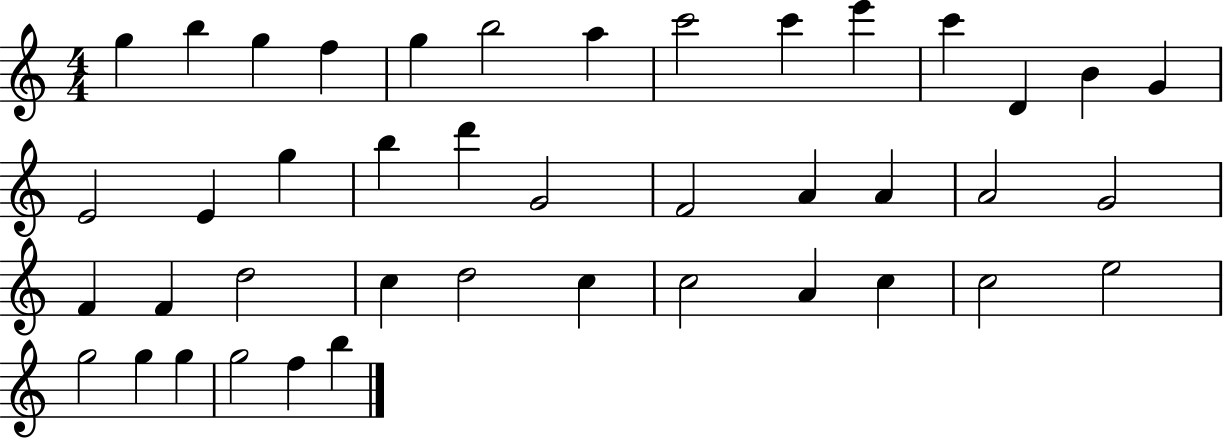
X:1
T:
M:4/4
L:1/8
K:C
g2 b2 g2 f2 | g2 b4 a2 | c'4 c'2 e'2 | c'2 D2 B2 G2 |
E4 E2 g2 | b2 d'2 G4 | F4 A2 A2 | A4 G4 |
F2 F2 d4 | c2 d4 c2 | c4 A2 c2 | c4 e4 |
g4 g2 g2 | g4 f2 b2 |]